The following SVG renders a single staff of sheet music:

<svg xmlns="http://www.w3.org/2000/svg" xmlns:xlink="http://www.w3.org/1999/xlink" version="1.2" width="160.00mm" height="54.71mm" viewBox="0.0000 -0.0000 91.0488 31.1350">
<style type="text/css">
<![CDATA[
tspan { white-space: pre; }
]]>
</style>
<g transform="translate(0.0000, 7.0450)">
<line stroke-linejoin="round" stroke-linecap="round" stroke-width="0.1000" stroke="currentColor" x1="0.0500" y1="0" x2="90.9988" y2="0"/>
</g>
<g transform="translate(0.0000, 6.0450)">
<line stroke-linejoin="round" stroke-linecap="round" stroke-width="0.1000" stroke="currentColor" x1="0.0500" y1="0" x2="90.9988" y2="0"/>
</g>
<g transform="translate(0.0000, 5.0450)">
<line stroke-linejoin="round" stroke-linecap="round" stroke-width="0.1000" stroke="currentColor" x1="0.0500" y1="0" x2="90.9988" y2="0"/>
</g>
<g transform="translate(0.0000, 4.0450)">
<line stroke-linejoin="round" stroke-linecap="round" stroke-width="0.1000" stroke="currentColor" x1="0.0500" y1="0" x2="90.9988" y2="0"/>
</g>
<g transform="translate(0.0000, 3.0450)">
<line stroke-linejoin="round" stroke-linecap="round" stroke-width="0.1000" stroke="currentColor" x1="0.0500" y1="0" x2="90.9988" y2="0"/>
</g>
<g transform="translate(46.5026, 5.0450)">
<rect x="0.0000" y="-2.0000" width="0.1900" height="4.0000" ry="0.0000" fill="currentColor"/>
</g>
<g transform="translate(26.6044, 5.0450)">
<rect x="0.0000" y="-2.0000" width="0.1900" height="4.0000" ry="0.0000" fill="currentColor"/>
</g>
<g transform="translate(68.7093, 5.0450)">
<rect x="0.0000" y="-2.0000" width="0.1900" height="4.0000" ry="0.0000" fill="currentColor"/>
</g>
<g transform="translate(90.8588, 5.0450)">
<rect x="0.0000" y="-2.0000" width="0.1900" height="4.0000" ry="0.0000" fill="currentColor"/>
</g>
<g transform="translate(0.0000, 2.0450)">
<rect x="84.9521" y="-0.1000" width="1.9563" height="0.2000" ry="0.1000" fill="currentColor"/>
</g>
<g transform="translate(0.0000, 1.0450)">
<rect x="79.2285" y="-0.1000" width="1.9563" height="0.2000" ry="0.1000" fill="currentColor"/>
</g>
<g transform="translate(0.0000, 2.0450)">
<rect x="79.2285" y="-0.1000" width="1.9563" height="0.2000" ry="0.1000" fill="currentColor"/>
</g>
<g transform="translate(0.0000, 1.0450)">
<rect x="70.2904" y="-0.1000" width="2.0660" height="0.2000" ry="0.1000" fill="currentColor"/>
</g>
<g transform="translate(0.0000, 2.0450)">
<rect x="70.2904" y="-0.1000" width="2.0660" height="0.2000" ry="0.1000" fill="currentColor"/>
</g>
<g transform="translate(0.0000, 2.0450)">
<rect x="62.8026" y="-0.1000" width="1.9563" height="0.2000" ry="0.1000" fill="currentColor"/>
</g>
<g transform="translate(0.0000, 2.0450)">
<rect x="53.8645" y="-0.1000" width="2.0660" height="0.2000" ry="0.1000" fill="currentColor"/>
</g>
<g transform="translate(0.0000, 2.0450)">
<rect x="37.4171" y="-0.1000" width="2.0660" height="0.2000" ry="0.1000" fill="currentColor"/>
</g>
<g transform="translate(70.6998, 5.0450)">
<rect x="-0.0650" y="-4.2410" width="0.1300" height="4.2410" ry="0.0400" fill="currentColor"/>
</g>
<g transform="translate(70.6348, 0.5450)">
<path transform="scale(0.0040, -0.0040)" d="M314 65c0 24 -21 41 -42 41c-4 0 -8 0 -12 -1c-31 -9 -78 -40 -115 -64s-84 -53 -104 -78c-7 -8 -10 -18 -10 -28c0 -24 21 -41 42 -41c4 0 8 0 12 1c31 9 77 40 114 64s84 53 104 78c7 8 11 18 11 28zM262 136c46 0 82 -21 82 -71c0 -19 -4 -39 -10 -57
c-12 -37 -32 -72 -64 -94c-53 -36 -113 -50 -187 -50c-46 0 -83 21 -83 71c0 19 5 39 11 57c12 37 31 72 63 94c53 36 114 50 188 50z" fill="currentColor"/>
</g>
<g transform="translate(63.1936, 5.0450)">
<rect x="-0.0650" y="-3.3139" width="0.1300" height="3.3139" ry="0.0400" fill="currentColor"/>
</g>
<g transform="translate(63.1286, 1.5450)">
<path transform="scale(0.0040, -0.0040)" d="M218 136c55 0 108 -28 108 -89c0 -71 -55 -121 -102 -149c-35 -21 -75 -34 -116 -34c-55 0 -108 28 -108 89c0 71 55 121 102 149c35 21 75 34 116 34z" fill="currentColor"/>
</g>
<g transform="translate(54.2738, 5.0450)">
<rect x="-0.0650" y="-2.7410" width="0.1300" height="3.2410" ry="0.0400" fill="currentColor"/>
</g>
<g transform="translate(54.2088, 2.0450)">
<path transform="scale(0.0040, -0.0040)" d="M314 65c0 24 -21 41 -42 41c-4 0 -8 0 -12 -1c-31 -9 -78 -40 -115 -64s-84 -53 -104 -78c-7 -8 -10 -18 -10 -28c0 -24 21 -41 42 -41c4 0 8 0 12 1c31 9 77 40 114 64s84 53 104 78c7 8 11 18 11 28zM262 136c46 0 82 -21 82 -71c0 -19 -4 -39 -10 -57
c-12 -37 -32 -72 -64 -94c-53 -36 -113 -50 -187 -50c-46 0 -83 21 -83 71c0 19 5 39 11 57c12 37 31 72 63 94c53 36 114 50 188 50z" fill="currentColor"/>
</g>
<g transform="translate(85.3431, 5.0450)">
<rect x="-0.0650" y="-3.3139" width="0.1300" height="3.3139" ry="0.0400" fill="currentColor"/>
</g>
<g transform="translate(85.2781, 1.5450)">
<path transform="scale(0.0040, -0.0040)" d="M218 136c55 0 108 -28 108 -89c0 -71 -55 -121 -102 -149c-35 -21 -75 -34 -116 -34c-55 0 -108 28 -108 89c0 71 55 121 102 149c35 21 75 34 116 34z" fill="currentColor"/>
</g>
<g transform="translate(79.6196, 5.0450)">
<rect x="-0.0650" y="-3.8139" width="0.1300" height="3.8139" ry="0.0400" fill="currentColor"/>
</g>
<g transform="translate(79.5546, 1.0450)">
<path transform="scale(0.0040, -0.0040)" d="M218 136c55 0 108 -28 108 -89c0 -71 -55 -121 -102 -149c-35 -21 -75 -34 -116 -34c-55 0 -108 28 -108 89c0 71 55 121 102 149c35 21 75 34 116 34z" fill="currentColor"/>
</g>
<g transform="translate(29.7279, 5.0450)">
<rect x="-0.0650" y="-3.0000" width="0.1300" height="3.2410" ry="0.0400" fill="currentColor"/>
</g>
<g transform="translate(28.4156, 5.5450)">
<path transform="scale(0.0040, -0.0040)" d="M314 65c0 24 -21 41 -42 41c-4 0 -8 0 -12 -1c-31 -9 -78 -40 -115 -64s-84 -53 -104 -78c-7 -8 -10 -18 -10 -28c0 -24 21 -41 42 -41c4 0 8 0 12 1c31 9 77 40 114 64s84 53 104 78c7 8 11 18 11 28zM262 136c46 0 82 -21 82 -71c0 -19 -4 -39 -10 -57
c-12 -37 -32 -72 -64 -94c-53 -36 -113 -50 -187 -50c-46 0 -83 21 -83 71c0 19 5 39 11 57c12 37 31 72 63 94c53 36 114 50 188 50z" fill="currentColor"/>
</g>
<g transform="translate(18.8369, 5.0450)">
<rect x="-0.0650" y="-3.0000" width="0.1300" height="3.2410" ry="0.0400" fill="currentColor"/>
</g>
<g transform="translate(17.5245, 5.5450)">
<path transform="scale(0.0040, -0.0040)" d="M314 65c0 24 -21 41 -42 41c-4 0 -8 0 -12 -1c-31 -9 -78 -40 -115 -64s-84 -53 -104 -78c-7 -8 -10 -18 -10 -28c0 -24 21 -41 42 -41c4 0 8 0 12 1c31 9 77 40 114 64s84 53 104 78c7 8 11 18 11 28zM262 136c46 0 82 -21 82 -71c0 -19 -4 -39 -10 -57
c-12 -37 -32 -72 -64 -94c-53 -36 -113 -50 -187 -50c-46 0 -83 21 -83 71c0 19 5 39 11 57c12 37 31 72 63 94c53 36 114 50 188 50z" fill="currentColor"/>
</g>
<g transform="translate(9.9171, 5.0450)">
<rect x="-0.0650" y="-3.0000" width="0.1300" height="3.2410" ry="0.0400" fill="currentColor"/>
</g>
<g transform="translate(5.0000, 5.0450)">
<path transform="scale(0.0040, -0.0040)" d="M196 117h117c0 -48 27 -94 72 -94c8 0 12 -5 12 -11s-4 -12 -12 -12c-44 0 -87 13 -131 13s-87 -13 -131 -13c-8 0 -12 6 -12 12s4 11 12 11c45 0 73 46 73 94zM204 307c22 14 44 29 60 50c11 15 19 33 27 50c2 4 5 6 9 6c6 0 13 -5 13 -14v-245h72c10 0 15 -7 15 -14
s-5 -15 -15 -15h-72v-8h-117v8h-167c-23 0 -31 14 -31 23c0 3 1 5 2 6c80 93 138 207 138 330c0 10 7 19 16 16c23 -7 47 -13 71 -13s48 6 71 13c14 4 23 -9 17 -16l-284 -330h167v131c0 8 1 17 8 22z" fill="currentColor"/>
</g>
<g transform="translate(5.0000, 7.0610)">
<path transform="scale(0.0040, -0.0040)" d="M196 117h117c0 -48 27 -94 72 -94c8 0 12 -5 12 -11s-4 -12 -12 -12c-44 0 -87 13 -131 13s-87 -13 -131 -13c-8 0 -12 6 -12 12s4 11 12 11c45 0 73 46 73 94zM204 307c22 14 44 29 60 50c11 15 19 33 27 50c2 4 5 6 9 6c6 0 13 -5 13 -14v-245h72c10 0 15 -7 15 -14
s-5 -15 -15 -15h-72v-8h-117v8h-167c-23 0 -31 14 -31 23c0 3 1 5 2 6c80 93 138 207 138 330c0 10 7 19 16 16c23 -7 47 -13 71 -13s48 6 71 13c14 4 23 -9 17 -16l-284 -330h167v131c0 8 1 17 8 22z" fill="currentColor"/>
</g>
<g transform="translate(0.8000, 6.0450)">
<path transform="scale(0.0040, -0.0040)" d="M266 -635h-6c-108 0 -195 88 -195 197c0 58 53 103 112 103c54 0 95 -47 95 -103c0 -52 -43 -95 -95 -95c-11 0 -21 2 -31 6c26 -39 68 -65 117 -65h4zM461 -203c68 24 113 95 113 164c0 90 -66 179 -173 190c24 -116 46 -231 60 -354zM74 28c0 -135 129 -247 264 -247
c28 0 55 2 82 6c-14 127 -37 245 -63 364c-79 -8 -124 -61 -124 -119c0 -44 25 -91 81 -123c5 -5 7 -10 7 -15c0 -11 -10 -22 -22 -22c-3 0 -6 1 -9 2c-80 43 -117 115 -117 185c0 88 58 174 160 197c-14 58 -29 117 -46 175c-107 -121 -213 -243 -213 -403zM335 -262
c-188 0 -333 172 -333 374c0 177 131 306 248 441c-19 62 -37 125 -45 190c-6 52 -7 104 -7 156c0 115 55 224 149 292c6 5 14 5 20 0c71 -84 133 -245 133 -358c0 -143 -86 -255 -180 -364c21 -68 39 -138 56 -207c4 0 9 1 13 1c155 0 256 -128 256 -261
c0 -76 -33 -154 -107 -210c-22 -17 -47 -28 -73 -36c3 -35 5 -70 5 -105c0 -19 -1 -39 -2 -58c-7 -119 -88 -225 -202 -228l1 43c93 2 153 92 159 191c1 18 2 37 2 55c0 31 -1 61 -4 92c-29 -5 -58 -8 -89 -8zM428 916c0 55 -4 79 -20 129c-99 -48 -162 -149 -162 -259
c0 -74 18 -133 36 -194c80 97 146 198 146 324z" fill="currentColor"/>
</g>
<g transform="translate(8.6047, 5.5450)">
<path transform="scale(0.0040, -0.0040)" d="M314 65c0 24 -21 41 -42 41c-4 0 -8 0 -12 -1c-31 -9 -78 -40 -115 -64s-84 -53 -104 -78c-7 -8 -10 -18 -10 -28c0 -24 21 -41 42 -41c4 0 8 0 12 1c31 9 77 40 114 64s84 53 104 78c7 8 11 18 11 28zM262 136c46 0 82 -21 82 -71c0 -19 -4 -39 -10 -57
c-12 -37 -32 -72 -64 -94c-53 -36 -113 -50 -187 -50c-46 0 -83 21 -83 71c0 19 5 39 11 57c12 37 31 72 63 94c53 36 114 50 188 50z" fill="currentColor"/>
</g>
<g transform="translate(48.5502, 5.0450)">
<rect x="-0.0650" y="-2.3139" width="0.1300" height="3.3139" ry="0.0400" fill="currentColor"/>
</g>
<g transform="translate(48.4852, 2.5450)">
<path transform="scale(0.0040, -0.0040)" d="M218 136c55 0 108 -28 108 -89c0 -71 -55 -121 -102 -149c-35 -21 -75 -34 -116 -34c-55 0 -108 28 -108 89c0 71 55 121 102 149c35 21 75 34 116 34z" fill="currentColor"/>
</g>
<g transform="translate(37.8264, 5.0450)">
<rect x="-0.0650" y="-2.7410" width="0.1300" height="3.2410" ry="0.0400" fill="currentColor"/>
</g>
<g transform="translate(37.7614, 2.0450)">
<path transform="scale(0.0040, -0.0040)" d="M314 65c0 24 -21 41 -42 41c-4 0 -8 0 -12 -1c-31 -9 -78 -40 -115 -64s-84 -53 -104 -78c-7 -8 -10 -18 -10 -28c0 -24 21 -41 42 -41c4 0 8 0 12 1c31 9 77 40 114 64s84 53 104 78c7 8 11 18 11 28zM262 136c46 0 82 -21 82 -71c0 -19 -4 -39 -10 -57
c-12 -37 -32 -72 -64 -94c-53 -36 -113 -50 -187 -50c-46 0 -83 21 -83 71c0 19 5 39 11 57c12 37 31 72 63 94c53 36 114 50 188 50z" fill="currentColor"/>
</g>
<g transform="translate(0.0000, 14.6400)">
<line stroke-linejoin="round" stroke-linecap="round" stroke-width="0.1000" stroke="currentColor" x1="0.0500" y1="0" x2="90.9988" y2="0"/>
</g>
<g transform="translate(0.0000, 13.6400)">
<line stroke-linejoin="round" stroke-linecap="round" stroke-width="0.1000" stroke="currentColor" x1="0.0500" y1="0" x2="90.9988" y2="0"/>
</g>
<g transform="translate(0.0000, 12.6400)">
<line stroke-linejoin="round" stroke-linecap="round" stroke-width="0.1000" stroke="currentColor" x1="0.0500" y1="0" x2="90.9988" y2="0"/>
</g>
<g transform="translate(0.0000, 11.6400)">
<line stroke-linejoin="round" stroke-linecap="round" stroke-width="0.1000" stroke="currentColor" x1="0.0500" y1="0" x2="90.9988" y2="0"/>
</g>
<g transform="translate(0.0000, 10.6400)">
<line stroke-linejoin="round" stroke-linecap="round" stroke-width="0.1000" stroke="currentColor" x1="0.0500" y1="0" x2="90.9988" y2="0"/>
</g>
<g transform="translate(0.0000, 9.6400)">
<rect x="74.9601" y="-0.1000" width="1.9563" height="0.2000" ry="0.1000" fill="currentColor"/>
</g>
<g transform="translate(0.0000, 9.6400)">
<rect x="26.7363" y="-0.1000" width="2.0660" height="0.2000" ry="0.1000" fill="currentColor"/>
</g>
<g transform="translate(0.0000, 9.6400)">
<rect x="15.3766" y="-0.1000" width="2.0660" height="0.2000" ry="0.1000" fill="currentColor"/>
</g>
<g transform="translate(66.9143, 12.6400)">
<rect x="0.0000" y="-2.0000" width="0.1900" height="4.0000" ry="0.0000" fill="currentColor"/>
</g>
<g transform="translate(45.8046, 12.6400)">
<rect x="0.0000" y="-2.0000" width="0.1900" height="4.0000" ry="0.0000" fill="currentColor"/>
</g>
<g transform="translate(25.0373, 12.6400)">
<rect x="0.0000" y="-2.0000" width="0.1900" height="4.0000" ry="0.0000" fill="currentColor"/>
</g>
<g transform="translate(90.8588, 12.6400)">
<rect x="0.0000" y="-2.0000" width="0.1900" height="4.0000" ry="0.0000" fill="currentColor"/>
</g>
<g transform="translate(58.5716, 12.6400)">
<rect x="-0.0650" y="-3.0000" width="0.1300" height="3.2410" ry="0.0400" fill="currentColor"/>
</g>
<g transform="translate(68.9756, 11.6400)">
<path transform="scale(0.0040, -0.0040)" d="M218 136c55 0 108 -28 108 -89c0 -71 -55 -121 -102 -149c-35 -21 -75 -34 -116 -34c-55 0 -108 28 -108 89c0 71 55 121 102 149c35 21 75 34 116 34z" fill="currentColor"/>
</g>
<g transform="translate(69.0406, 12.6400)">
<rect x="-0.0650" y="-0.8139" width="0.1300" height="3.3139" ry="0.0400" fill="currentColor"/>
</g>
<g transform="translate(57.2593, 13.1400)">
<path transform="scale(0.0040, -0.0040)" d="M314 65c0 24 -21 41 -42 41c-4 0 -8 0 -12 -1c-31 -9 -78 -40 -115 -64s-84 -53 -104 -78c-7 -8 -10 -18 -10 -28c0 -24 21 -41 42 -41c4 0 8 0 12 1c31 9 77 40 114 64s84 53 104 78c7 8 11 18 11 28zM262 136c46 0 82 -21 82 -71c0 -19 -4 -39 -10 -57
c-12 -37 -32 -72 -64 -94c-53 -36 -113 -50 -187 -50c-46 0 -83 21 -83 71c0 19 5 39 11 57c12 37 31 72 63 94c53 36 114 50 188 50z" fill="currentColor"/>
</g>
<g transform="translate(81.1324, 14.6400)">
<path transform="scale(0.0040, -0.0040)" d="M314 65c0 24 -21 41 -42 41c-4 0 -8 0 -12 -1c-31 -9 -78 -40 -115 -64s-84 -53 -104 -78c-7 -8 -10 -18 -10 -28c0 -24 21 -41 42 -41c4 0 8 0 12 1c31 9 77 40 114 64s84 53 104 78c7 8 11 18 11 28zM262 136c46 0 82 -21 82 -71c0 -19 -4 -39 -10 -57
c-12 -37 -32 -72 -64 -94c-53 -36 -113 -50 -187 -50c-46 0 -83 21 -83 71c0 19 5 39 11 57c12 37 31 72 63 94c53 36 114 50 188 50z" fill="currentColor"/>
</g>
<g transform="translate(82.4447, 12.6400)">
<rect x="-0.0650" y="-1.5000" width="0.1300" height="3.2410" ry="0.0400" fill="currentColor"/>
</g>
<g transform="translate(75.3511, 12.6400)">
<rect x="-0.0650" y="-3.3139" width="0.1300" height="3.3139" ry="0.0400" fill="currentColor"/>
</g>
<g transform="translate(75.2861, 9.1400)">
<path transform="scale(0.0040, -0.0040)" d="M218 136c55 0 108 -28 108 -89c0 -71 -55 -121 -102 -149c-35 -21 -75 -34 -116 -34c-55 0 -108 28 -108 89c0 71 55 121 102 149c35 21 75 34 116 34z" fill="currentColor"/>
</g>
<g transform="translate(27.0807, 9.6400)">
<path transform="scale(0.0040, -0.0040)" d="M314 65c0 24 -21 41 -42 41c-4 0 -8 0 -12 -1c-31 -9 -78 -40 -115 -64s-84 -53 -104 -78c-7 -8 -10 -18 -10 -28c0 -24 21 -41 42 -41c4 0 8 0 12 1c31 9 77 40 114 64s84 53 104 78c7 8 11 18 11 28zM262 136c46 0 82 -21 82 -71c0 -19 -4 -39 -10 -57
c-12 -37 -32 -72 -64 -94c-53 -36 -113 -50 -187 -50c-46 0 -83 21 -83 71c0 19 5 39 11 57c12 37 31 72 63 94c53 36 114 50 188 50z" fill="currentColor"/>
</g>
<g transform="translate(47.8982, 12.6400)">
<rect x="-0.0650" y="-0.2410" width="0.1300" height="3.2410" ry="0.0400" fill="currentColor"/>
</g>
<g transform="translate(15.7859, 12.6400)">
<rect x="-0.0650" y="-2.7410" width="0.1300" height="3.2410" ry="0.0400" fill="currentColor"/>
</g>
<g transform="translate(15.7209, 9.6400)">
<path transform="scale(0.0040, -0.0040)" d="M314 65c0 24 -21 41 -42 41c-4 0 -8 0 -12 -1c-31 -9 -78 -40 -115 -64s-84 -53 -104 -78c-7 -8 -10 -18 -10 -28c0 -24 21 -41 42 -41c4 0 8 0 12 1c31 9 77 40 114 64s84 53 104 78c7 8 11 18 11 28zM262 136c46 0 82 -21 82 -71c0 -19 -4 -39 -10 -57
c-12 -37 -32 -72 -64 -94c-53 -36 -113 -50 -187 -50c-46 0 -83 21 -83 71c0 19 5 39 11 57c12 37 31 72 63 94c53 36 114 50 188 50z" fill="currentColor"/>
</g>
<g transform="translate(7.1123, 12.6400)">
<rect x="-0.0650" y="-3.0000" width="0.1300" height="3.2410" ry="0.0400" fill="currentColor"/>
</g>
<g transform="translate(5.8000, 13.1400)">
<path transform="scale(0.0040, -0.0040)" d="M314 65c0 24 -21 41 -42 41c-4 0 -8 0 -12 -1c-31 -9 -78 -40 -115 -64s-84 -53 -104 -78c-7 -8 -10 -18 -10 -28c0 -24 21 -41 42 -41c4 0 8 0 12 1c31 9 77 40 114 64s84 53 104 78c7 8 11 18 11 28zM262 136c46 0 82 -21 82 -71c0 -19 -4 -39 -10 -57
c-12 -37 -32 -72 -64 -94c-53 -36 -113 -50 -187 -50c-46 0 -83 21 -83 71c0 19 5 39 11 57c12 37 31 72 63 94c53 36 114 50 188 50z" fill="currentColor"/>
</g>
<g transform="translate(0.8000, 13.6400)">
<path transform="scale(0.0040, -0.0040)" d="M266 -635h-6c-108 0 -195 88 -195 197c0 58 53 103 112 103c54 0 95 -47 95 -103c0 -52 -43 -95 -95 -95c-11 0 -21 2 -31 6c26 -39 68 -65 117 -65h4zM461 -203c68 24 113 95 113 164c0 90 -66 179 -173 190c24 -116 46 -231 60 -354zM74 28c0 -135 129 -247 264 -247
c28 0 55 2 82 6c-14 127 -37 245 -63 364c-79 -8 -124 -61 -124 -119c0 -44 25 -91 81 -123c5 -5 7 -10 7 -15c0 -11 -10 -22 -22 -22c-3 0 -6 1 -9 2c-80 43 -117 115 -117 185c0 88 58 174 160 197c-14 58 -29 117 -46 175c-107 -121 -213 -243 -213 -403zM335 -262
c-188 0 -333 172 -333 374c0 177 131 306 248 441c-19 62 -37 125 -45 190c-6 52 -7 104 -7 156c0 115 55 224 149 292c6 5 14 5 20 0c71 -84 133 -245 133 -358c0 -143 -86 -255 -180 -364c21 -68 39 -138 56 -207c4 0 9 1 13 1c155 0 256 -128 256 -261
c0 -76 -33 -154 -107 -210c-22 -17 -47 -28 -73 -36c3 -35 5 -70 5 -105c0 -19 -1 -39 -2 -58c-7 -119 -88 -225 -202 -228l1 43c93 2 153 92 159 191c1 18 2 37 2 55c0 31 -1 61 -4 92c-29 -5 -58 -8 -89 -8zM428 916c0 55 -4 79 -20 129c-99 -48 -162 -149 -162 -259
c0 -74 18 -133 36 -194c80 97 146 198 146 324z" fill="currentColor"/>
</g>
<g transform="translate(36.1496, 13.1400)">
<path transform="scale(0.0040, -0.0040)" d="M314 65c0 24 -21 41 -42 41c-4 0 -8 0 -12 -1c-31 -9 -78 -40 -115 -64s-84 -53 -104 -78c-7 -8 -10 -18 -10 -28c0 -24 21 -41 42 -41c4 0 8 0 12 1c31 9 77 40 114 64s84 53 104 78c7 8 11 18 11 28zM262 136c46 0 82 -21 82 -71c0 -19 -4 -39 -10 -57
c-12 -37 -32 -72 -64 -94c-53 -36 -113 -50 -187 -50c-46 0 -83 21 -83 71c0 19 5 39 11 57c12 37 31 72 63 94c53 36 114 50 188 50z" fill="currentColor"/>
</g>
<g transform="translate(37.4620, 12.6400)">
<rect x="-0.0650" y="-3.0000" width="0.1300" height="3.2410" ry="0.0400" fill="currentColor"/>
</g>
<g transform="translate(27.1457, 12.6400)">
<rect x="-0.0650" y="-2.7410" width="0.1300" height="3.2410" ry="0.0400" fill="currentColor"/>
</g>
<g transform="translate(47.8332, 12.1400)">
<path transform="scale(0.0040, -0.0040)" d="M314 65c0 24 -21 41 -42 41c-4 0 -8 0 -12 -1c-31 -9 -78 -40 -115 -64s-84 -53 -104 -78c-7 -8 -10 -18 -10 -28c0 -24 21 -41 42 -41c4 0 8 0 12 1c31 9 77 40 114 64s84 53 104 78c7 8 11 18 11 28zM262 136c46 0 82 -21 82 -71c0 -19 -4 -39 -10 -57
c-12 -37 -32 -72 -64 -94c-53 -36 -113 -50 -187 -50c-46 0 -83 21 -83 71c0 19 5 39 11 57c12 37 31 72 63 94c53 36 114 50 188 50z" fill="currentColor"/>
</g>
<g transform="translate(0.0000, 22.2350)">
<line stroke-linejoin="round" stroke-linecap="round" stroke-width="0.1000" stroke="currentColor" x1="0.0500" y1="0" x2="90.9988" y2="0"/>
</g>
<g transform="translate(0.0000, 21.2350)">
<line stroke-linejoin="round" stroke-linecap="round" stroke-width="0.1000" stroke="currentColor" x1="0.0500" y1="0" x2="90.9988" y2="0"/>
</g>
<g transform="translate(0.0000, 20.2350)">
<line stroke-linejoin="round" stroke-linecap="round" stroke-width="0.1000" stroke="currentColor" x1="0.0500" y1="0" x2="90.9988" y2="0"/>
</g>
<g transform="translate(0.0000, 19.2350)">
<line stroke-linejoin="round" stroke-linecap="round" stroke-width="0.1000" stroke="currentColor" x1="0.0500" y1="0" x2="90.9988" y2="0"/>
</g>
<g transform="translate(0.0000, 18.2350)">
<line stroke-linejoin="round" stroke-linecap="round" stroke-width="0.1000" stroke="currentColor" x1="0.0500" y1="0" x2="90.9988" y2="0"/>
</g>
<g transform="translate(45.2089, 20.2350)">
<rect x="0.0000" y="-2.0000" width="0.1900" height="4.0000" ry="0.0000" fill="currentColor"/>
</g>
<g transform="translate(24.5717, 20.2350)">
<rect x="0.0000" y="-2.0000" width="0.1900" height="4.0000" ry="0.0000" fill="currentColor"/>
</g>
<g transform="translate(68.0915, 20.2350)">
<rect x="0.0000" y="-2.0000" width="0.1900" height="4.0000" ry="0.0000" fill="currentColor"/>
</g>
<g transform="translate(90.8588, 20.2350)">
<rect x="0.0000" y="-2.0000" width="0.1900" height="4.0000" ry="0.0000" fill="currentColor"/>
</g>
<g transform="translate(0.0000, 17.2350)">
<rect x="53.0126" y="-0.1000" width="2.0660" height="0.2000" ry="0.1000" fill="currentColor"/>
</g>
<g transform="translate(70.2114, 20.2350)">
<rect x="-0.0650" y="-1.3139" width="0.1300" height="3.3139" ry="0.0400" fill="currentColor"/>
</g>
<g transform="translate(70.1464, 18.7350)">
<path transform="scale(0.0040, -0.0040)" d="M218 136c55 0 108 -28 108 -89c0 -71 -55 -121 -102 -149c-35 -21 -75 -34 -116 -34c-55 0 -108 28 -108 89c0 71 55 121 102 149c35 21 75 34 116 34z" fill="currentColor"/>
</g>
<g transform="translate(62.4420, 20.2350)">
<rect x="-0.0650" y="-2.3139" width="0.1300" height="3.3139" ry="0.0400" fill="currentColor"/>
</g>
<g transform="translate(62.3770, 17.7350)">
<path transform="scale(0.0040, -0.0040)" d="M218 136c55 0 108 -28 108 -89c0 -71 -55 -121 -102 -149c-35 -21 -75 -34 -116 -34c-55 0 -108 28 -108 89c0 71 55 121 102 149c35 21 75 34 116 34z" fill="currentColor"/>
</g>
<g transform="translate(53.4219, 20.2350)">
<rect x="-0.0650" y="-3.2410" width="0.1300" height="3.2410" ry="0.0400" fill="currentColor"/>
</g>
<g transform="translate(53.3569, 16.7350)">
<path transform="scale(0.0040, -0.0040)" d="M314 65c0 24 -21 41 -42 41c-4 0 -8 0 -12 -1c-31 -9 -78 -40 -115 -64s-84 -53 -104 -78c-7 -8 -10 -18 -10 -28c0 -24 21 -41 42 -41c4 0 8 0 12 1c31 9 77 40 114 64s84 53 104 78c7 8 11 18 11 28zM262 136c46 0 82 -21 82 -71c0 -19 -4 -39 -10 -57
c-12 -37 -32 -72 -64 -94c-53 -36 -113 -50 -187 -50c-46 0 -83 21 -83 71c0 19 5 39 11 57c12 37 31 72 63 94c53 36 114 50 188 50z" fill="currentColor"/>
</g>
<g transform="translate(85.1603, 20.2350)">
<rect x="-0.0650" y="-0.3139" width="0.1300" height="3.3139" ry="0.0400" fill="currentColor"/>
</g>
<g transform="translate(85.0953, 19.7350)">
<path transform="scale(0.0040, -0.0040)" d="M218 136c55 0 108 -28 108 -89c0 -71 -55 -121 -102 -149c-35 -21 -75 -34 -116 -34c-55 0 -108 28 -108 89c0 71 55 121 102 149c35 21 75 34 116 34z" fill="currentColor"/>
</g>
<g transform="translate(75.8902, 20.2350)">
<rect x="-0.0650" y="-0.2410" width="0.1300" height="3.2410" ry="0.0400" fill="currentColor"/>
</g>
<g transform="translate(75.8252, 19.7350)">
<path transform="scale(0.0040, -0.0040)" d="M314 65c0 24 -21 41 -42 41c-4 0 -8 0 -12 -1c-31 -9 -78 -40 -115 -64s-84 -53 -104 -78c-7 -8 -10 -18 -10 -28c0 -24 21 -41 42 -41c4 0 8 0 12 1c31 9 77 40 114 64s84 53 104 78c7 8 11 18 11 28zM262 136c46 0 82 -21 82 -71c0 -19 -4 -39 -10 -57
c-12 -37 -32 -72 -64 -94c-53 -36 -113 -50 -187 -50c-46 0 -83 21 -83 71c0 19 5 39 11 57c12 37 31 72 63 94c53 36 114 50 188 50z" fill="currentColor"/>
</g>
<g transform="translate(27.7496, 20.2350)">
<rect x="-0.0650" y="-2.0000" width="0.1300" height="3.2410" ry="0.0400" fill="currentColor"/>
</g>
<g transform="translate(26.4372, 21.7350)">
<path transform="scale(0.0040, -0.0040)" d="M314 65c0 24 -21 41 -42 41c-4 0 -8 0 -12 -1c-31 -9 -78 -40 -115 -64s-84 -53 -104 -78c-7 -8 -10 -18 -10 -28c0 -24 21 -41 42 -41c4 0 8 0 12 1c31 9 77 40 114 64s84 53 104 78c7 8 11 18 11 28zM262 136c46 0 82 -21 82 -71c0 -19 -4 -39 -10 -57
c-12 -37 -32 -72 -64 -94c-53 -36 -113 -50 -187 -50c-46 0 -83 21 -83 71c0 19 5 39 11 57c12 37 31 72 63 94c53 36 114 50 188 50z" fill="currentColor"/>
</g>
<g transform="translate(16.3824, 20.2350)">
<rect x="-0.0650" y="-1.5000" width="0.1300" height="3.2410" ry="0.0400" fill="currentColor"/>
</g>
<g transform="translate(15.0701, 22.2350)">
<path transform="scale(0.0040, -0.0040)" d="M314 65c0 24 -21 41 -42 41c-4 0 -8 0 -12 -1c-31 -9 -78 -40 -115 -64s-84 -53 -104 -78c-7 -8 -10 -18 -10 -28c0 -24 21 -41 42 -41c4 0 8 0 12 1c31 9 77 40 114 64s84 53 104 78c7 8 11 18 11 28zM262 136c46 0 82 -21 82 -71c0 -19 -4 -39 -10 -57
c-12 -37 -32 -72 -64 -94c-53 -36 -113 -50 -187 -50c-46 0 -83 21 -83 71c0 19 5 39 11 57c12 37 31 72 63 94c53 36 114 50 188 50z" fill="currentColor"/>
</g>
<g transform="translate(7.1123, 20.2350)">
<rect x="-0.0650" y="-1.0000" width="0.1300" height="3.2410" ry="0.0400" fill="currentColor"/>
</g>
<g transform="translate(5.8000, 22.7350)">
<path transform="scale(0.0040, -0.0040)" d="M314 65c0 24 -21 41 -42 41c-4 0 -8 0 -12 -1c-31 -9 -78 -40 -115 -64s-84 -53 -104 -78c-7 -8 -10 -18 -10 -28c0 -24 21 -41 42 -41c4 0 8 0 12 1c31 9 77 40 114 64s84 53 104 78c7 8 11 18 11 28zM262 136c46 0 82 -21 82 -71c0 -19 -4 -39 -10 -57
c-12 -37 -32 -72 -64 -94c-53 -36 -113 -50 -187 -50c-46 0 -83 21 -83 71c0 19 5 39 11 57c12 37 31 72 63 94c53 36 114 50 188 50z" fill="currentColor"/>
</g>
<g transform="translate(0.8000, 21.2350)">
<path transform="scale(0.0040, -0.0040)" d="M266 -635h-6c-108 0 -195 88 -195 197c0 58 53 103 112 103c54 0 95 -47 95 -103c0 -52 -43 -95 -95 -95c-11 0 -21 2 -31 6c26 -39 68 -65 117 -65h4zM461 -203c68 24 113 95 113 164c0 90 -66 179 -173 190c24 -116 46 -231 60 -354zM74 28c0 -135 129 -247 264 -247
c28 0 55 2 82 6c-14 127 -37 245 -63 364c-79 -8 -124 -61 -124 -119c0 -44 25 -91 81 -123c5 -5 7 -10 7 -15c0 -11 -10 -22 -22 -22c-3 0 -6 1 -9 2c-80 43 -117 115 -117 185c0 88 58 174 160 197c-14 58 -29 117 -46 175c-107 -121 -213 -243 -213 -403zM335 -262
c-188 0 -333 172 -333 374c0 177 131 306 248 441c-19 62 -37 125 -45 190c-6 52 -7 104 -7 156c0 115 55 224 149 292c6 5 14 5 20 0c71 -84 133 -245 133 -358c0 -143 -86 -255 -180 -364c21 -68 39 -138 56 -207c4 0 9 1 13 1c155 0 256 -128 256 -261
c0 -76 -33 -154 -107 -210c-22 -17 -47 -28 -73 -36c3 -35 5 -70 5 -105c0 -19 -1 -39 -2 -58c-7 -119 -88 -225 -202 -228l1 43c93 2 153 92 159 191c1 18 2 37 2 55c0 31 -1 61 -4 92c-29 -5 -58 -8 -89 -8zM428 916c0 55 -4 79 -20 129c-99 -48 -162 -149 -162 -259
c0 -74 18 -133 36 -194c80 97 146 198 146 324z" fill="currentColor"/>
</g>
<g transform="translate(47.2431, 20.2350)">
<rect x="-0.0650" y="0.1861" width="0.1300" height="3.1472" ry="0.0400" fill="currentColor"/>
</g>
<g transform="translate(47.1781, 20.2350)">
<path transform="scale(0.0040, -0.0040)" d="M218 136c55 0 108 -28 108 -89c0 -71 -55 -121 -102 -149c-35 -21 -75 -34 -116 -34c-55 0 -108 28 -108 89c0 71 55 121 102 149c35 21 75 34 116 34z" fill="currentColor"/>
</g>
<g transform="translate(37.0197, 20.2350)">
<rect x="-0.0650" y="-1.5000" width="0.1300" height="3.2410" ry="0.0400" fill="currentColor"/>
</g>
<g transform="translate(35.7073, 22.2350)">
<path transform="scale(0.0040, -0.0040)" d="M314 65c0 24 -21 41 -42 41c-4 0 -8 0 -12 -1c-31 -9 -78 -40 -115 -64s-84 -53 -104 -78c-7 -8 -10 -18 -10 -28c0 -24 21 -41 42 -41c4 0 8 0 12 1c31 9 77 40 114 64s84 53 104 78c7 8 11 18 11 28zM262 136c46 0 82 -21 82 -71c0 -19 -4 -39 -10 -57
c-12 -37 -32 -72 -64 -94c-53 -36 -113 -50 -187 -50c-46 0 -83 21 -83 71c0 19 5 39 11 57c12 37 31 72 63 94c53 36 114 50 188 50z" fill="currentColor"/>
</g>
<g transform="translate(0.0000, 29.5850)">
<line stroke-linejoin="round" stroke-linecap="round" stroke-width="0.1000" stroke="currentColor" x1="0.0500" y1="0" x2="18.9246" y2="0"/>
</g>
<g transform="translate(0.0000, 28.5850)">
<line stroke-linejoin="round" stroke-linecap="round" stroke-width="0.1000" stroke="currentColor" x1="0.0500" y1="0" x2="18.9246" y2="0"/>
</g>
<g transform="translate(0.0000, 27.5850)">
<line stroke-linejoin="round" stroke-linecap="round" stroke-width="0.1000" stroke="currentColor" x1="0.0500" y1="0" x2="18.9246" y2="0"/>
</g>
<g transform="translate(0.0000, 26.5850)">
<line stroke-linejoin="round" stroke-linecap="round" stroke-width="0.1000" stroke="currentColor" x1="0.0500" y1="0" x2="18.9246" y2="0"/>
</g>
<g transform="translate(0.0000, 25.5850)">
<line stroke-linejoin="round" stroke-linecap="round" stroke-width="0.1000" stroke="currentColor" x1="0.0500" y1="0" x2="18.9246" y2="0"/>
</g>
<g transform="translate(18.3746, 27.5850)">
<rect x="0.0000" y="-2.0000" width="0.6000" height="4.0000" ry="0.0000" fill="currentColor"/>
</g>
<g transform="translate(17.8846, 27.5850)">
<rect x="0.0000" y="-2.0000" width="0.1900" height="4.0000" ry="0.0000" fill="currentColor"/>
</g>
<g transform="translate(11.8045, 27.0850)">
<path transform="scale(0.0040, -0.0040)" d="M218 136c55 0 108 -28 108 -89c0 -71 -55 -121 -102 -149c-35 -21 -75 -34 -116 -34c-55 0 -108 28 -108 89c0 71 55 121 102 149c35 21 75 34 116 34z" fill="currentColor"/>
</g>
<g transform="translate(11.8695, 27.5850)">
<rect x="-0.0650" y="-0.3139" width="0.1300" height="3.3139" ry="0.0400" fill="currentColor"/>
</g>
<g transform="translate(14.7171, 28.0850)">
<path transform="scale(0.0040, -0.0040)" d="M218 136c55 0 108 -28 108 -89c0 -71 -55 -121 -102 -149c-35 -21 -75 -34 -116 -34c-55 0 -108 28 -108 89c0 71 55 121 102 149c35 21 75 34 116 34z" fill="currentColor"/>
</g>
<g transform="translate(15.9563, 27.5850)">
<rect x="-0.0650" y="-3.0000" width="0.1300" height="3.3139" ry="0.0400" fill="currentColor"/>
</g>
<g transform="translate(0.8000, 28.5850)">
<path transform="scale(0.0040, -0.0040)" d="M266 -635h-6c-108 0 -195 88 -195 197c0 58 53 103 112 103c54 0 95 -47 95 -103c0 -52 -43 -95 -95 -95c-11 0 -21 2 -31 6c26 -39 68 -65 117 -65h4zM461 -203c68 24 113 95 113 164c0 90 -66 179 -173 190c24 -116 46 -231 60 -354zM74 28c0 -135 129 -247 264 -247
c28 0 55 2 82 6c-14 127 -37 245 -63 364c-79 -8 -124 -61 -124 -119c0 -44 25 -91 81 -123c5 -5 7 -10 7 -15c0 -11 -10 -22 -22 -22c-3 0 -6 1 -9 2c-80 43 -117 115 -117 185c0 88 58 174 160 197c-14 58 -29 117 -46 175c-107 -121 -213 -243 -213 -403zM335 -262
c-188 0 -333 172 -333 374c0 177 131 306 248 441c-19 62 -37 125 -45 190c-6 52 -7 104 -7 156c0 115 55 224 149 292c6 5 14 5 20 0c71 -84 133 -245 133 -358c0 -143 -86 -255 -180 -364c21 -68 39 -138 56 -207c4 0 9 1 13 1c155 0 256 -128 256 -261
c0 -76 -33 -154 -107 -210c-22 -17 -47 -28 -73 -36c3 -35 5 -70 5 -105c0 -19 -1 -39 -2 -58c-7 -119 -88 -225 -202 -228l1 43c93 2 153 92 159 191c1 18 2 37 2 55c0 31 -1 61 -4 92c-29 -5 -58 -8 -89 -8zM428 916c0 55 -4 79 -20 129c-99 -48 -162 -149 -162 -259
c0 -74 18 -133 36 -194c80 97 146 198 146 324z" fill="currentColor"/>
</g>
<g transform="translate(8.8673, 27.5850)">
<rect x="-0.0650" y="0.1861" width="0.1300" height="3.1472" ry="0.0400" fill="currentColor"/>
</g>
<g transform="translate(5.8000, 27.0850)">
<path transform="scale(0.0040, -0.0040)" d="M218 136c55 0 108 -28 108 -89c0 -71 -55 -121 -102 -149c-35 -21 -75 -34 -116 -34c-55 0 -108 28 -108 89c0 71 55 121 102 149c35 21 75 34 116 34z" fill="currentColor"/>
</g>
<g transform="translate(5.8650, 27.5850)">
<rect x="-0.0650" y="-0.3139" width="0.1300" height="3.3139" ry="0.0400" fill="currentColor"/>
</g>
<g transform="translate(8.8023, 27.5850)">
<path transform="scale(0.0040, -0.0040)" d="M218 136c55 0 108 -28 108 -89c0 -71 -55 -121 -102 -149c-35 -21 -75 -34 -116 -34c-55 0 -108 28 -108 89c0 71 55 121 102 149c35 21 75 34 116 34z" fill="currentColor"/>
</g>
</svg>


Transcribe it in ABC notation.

X:1
T:
M:4/4
L:1/8
K:C
A4 A4 | A4 a4 | g2 a4 b2 | d'4 c'2 b2 |
A4 a4 | a4 A4 | c4 A4 | d2 b2 E4 |
D4 E4 | F4 E4 | B2 b4 g2 | e2 c4 c2 |
c2 B2 c2 A2 |]